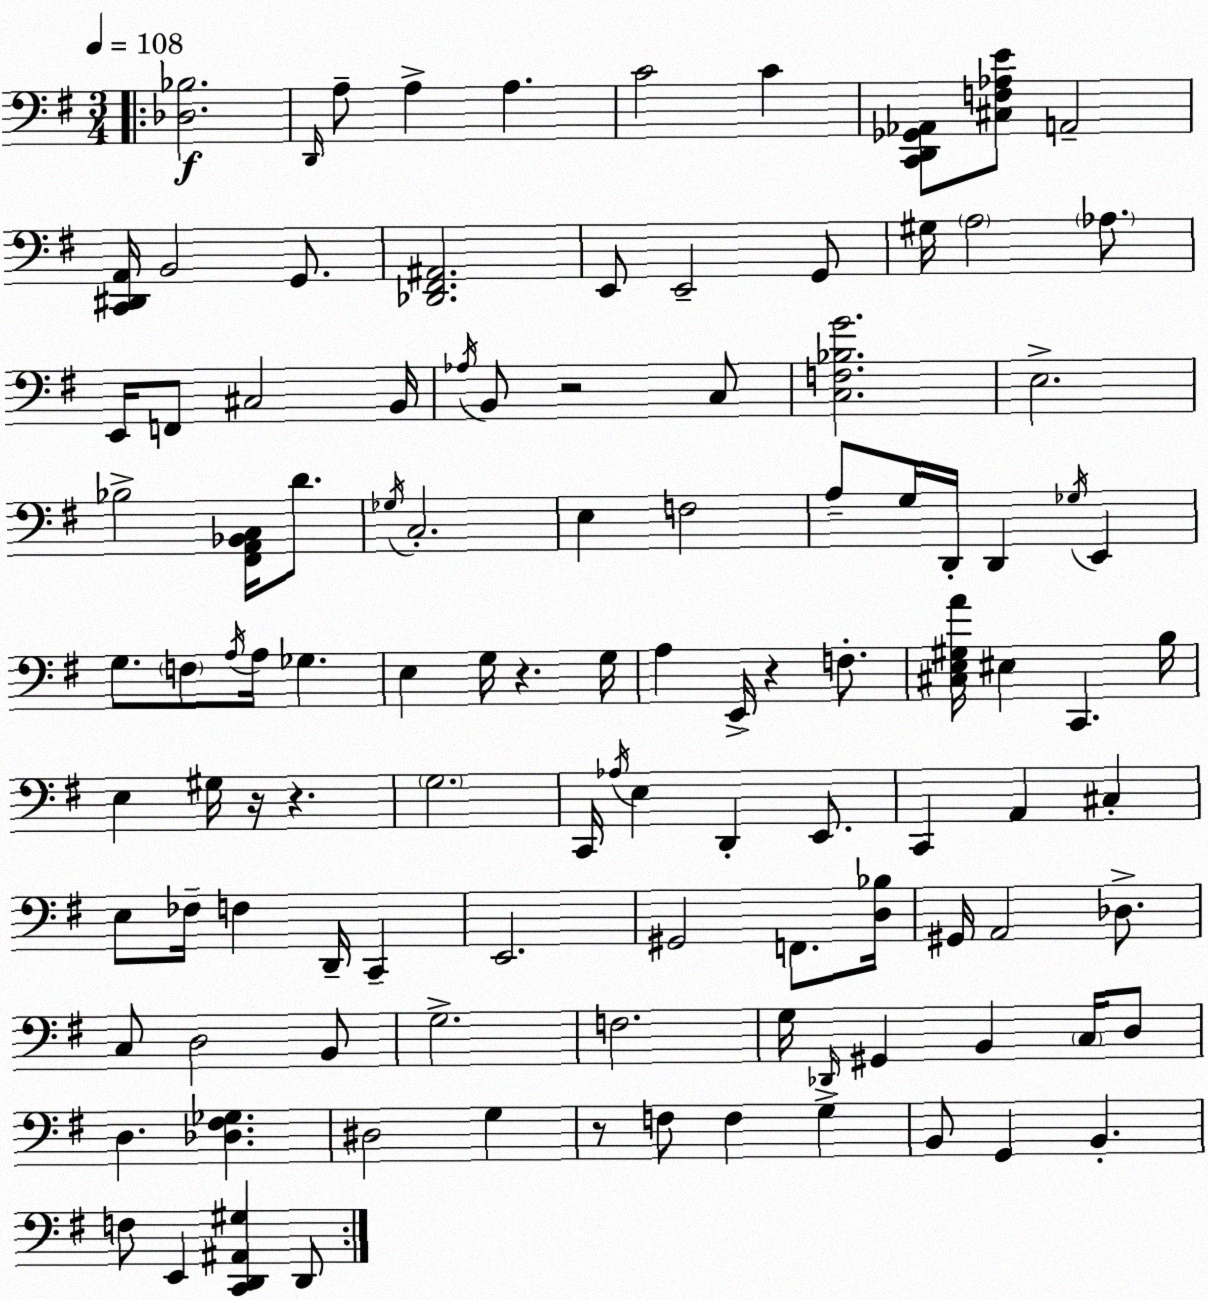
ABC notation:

X:1
T:
M:3/4
L:1/8
Q:1/4=108
K:G clef=bass
|: !f![_D,_B,]6 | {D,,/2} !tenuto!A, !accent!A,2 A,3 | C4 C2 | [C,,D,,_G,,_A,,] [^C,=F,_A,E] !tenuto!=A,,4 |
[C,,^D,,A,,]/2 B,,4 G,,3/2 | [_D,,F,,^A,,]6 | E,, !tenuto!E,,4 G,, | ^G,/2 A,4 _A,3/2 |
E,,/2 =F,, ^C,4 B,,/2 | {/_A,/2} B,, z4 C, | [C,=F,_B,G]6 | !accent!E,6 |
!accent!_B,4 [F,,A,,_B,,C,]/2 D3/2 | {/_G,/2} .C,6 | E,2 =F,4 | !tenuto!A, G,/2 .D,,/2 D,,2 {/_G,/2} E,,2 |
G,3/2 =F, {/A,/2} A,/2 _G,3 | E,2 G,/2 z3 G,/2 | A,2 !accent!E,,/2 z2 .=F,3/2 | [^C,E,^G,A]/2 ^E,2 =C,,3 B,/2 |
E,2 ^G,/2 z/2 z3 | G,6 | C,,/2 {/_A,/2} E,2 .D,,2 E,,3/2 | C,,2 A,,2 .^C,2 |
E, !tenuto!_F,/2 =F,2 !tenuto!D,,/2 !tenuto!C,,2 | E,,6 | ^G,,4 =F,,3/2 [D,_B,]/2 | ^G,,/2 A,,4 !accent!_D,3/2 |
C, D,4 B,, | !accent!G,6 | =F,6 | G,/2 {_D,,/2} ^G,,2 B,,2 C,/2 =D, |
D,3 [_D,F,_G,]3 | ^D,4 G,2 | z =F, =F,2 !accent!G,2 | B,, G,,2 .B,,3 |
=F, E,,2 [C,,D,,^A,,^G,]2 D,, :|